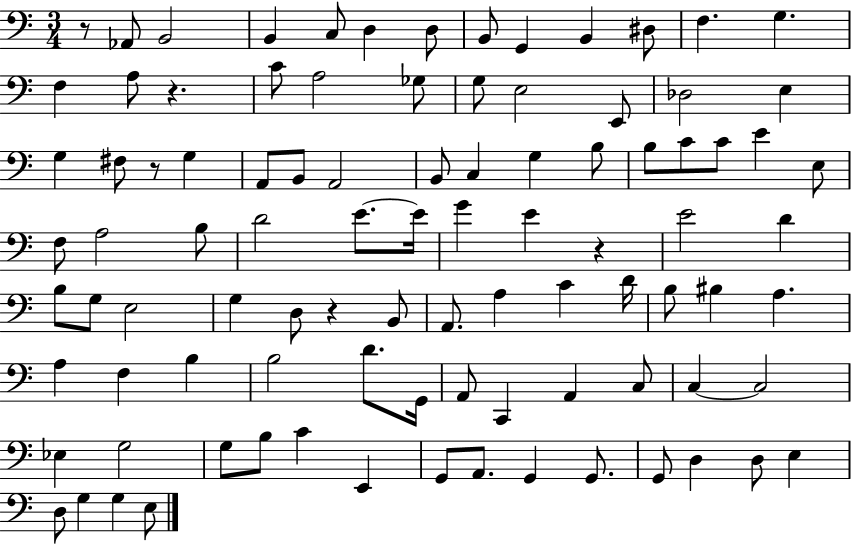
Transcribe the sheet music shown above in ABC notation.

X:1
T:
M:3/4
L:1/8
K:C clef=bass
z _A,, B,,4 | B,,2 C, D,2 D, | B,, G,,2 B,,2 ^D, | F,3 G,3 |
F,2 A, z3 | C A,4 _G, | G, E,4 E,, | _D,4 E,2 |
G,2 ^F, z G,2 | A,, B,, A,,4 | B,, C,2 G,2 B, | B, C C E2 E, |
F, A,4 B, | D4 E3/2- E/2 | G2 E2 z2 | E4 D2 |
B, G, E,4 | G,2 D, z2 B,, | A,,3/2 A,2 C2 D/2 | B, ^B,2 A,3 |
A,2 F,2 B,2 | B,4 D3/2 G,,/2 | A,, C,,2 A,,2 C, | C,2- C,4 |
_E,2 G,4 | G, B, C2 E,,2 | G,, A,,3/2 G,,2 G,,3/2 | G,, D,2 D, E,2 |
D, G,2 G,2 E, |]